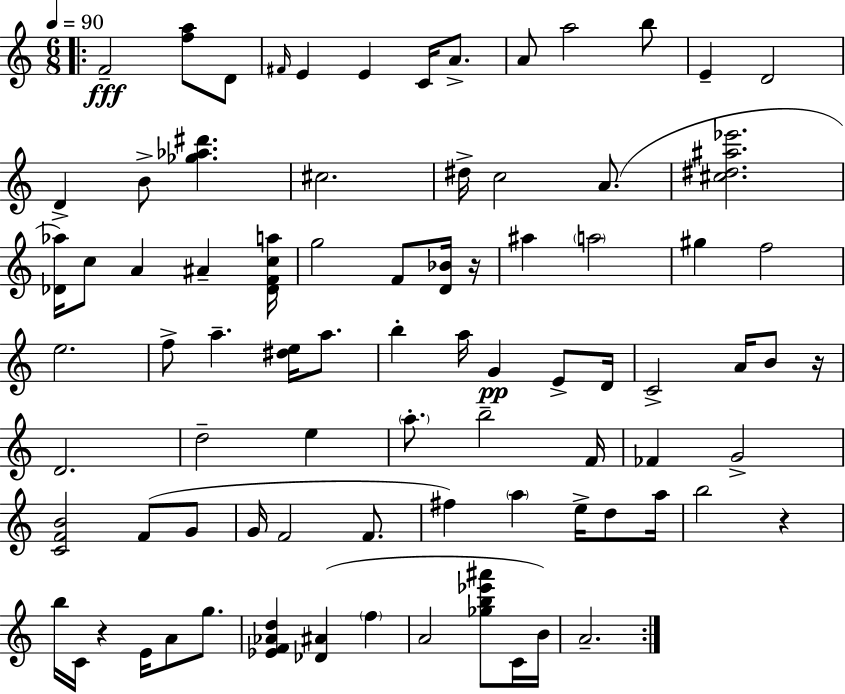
{
  \clef treble
  \numericTimeSignature
  \time 6/8
  \key a \minor
  \tempo 4 = 90
  \repeat volta 2 { \bar ".|:" f'2--\fff <f'' a''>8 d'8 | \grace { fis'16 } e'4 e'4 c'16 a'8.-> | a'8 a''2 b''8 | e'4-- d'2 | \break d'4-> b'8-> <ges'' aes'' dis'''>4. | cis''2. | dis''16-> c''2 a'8.( | <cis'' dis'' ais'' ees'''>2. | \break <des' aes''>16) c''8 a'4 ais'4-- <des' f' c'' a''>16 | g''2 f'8 <d' bes'>16 r16 | ais''4 \parenthesize a''2 | gis''4 f''2 | \break e''2. | f''8-> a''4.-- <dis'' e''>16 a''8. | b''4-. a''16 g'4\pp e'8-> d'16 | c'2-> a'16 b'8 r16 | \break d'2. | d''2-- e''4 | \parenthesize a''8.-. b''2-- f'16 | fes'4 g'2-> | \break <c' f' b'>2 f'8( g'8 | g'16 f'2 f'8. | fis''4) \parenthesize a''4 e''16-> d''8 a''16 | b''2 r4 | \break b''16 c'16 r4 e'16 a'8 g''8. | <ees' f' aes' d''>4 <des' ais'>4( \parenthesize f''4 | a'2 <ges'' b'' ees''' ais'''>8 c'16 b'16) | a'2.-- | \break }
}